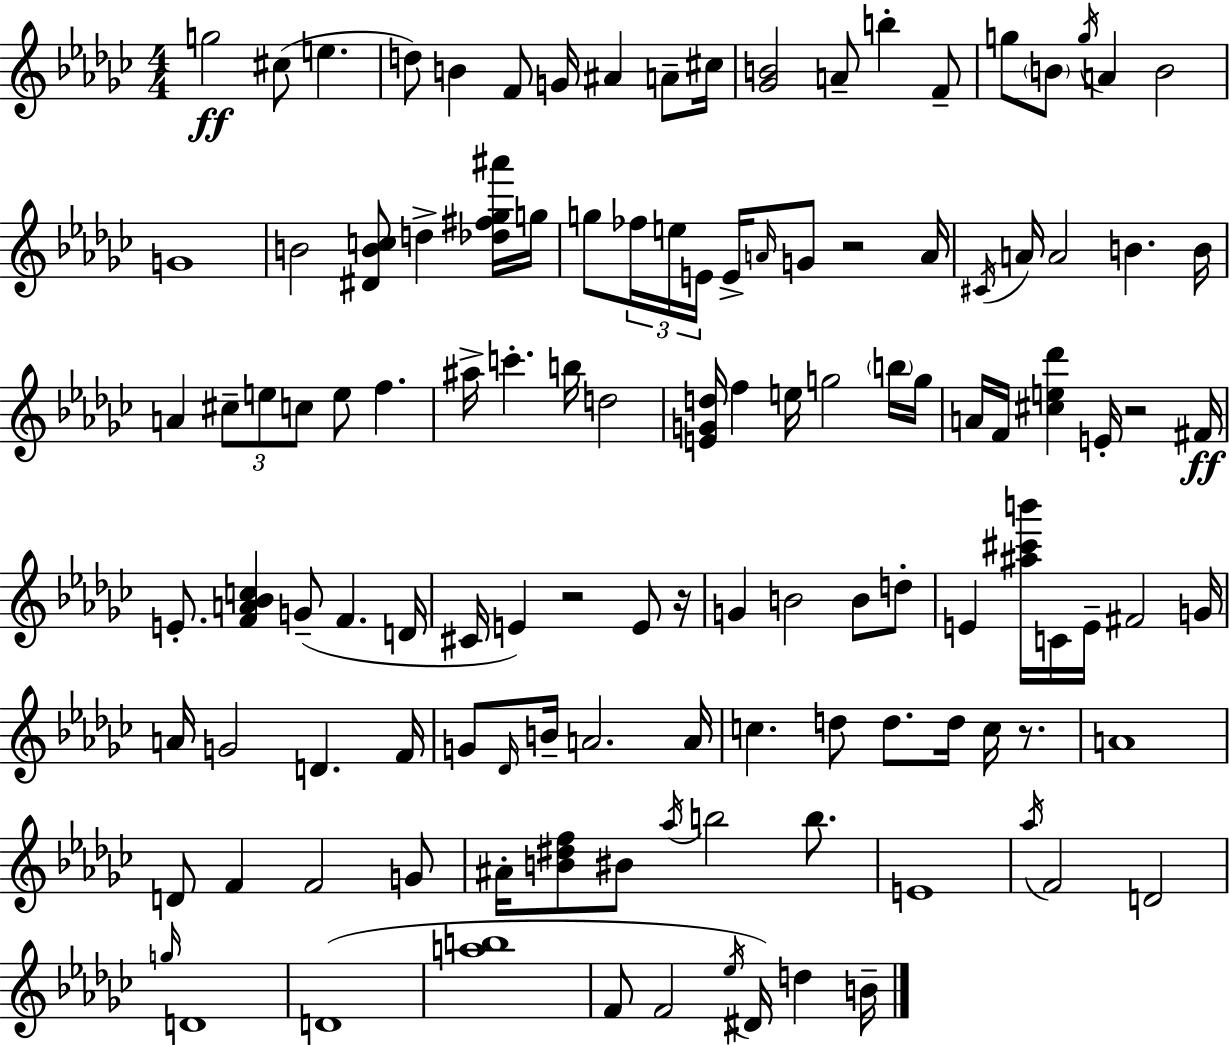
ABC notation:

X:1
T:
M:4/4
L:1/8
K:Ebm
!ff!=g4 (^c =e3 | =d) =B2 F =G/2 ^A2 !tenuto!=A ^c/2 | [G=B]4 !tenuto!=A .=b2 !tenuto!F | =g =B {/=g/2} =A2 =B4 |
=G8 | =B4 [^D=B=c] !accent!=d2 [_d^fg^a']/2 =g/2 | =g (3_f/2 =e/2 =E/2 !accent!=E/2 {=A/2} =G z4 =A/2 | {/^C/2} =A/2 =A4 =B3 =B/2 |
=A2 (3!tenuto!^c =e =c =e f3 | !accent!^a/2 .=c'3 =b/2 =d4 | [=E=G=d]/2 f2 =e/2 =g4 =b/2 =g/2 | =A/2 F/2 [^c=ed']2 .=E/2 z4 !ff!^F/2 |
.=E3/2 [F=AB=c]2 (!tenuto!=G F3 =D/2 | ^C/2 =E2) z4 =E z/2 | =G2 =B4 =B .=d | =E2 [^a^c'=b']/2 =C/2 !tenuto!=E/2 ^F4 =G/2 |
=A/2 =G4 =D3 F/2 | =G {D/2} !tenuto!=B/2 =A6 =A/2 | =c3 =d =d3/2 =d/2 =c/2 z3/2 | =A8 |
=D F2 F4 =G | .^A/2 [=B^df] ^B {/_a/2} =b4 =b3/2 | =E8 | {/a/2} F4 =D4 |
{=g/2} =D8 | (=D8 | [=a=b]8 | F F4 {/e/2} ^D/2) =d2 !tenuto!=B/2 |]